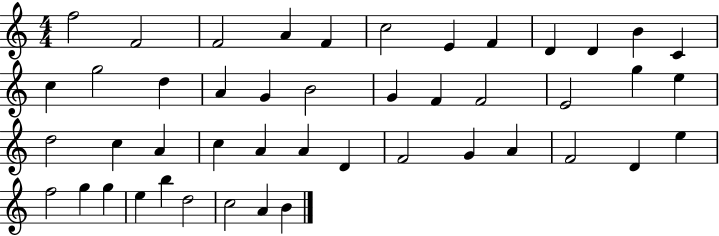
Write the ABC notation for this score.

X:1
T:
M:4/4
L:1/8
K:C
f4 F4 | F4 A2 F2 | c4 E2 F2 | D2 D2 B2 C2 |
c2 g4 d2 | A2 G2 B4 | G2 F2 F4 | E4 g2 e2 |
d4 c2 A2 | c2 A2 A2 D2 | F4 G2 A2 | F4 D2 e2 |
f4 g2 g2 | e2 b2 d4 | c4 A2 B2 |]